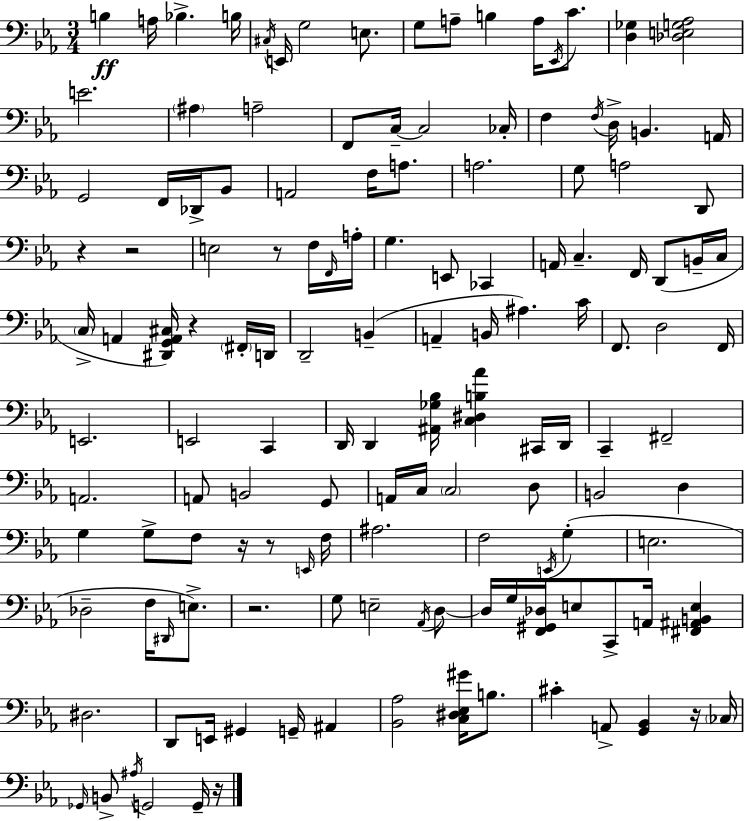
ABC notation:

X:1
T:
M:3/4
L:1/8
K:Cm clef=bass
!ff!=B,2 =A,/2 !accent!_B,3 =B,/2 | {/^C,/2} =E,,/2 G,4 =E,3/2 | G, !tenuto!=A, =B,2 =A,/2 {/E,,/2} C3/2 | [D,_G,]2 [_D,=E,=G,A,]4 |
=E6 | ^A,2 !tenuto!=A,4 | F,, !tenuto!C,/2- C,4 ._C,/2 | F,2 {/F,/2} !accent!D,/2 =B,,3 =A,,/2 |
G,,4 F,,/2 !accent!_D,,/2 B,, | =A,,4 F,/2 =A,3/2 | =A,6 | G, =A,4 D,, |
z2 z4 | =E,4 z F,/2 {F,,/2} .=A,/2 | G,3 =E,, _C,,2 | =A,,/2 !tenuto!C,3 F,,/2 (D,, !tenuto!=B,,/2 C,/2 |
!accent!C,/2 =A,,2 [^D,,G,,=A,,^C,]/2) z2 .^F,,/2 =D,,/2 | !tenuto!D,,4 (!tenuto!=B,,2 | !tenuto!=A,,2 =B,,/2 ^A,3) C/2 | F,,3/2 D,4 F,,/2 |
=E,,6 | =E,,4 C,,2 | D,,/2 D,,2 [^A,,_G,B,]/2 [C,^D,=B,_A]2 ^C,,/2 =D,,/2 | !tenuto!C,,2 !tenuto!^F,,4 |
=A,,6 | =A,, =B,,4 G,, | =A,,/2 C,/2 C,4 D, | =B,,4 D,2 |
G,2 !accent!G, F, z/2 z {=E,,/2} F,/2 | ^A,6 | F,4 {/=E,,/2} (.G,2 | =E,6 |
!tenuto!_D,4 F,/2 {^D,,/2} !accent!=E,3/2) | z6 | G, !tenuto!=E,4 {/A,,/2} D,- | D,/2 G,/2 [F,,^G,,_D,]/2 =E, !accent!C,, =A,,/2 [^F,,^A,,=B,,=E,]2 |
^D,6 | D,, =E,,/2 ^G,,2 !tenuto!=G,,/2 ^A,,2 | [B,,A,]4 [C,^D,E,^G]/2 =B,3/2 | .^C2 !accent!=A,, [G,,B,,]2 z/2 _C,/2 |
{_G,,/2} !accent!=B,, {/^A,/2} =G,,4 !tenuto!=G,,/2 z/2 |]